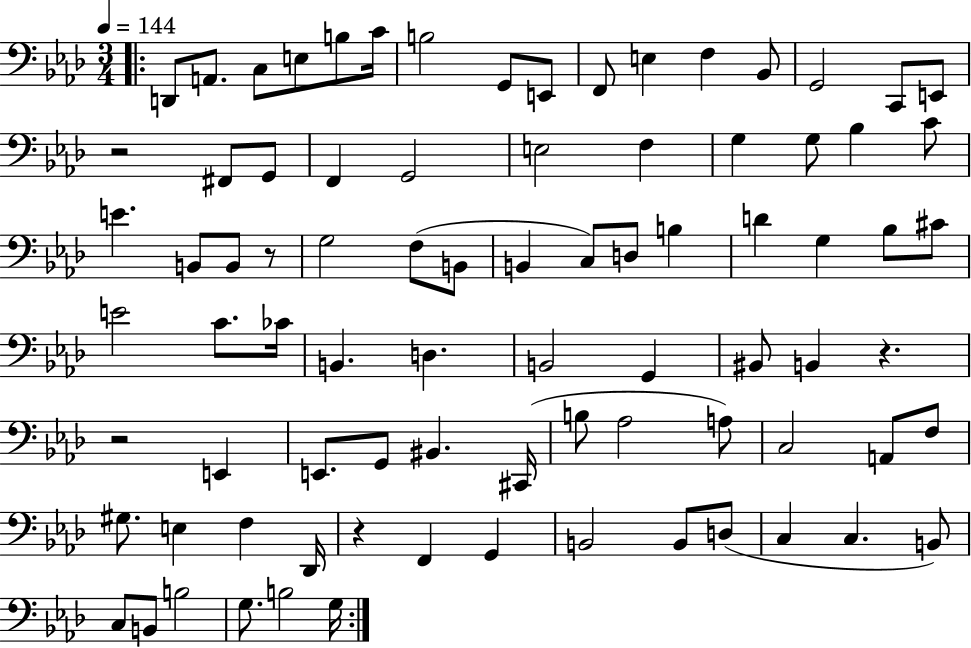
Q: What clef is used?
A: bass